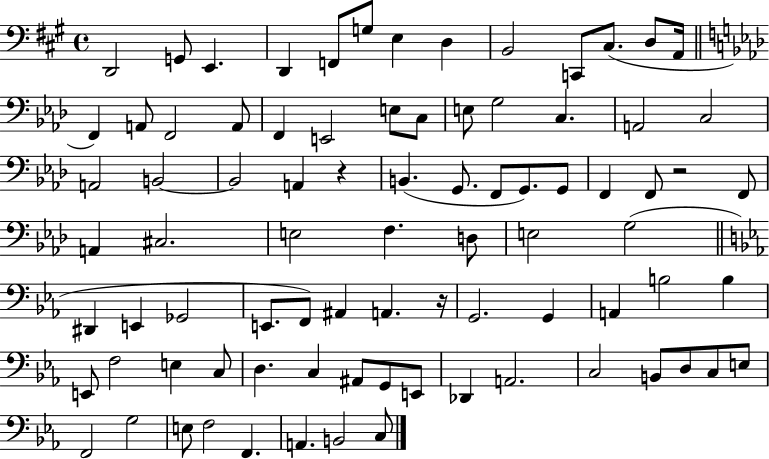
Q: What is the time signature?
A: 4/4